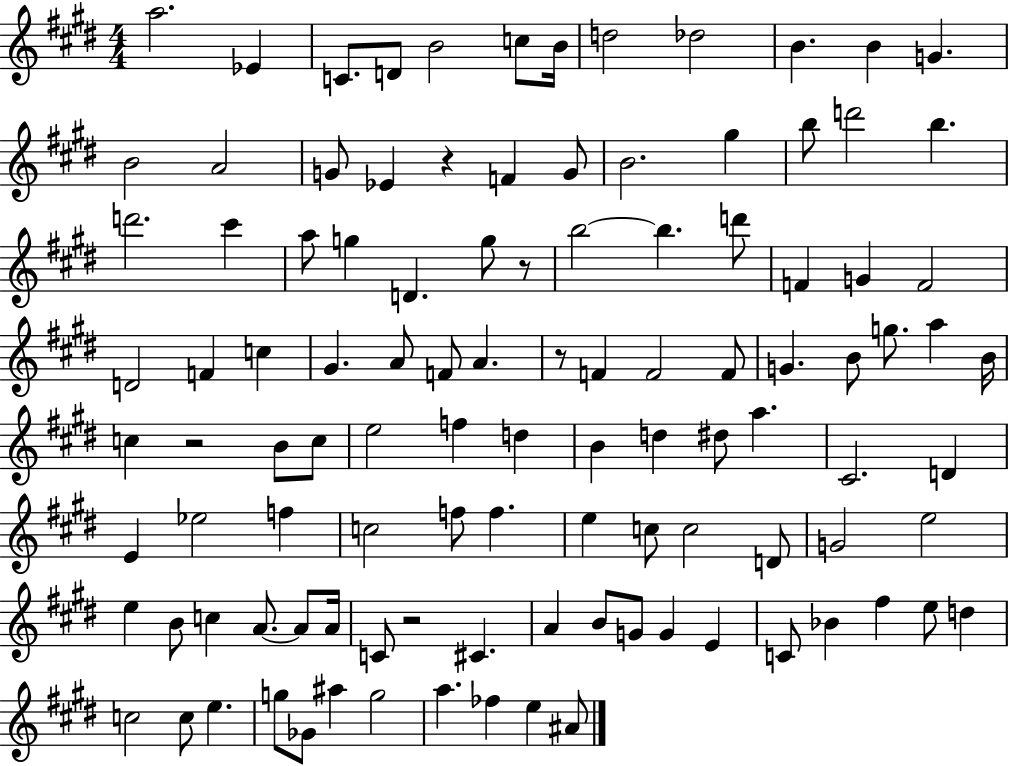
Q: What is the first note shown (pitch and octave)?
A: A5